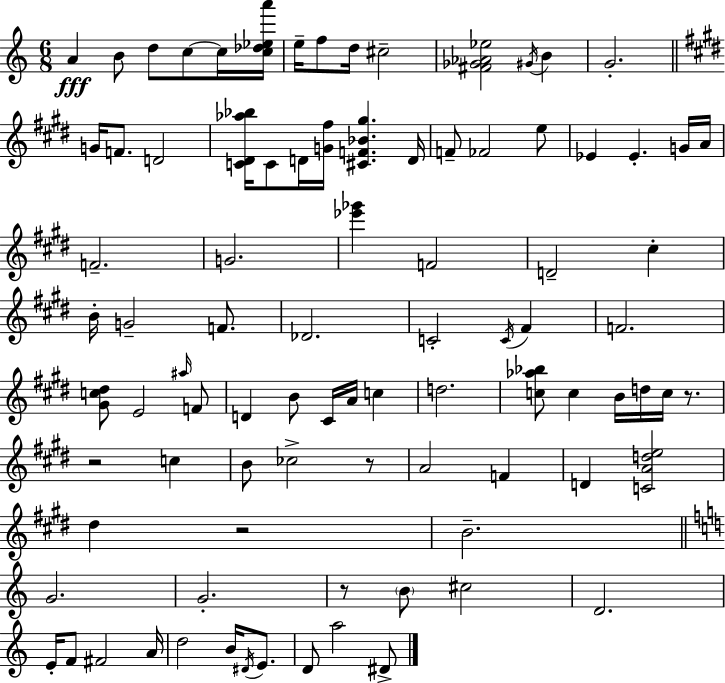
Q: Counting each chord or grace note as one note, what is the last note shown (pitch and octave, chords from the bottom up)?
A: D#4